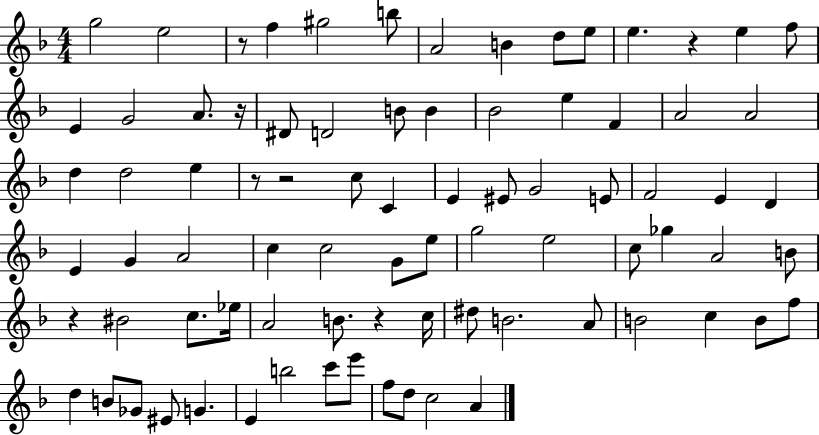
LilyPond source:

{
  \clef treble
  \numericTimeSignature
  \time 4/4
  \key f \major
  g''2 e''2 | r8 f''4 gis''2 b''8 | a'2 b'4 d''8 e''8 | e''4. r4 e''4 f''8 | \break e'4 g'2 a'8. r16 | dis'8 d'2 b'8 b'4 | bes'2 e''4 f'4 | a'2 a'2 | \break d''4 d''2 e''4 | r8 r2 c''8 c'4 | e'4 eis'8 g'2 e'8 | f'2 e'4 d'4 | \break e'4 g'4 a'2 | c''4 c''2 g'8 e''8 | g''2 e''2 | c''8 ges''4 a'2 b'8 | \break r4 bis'2 c''8. ees''16 | a'2 b'8. r4 c''16 | dis''8 b'2. a'8 | b'2 c''4 b'8 f''8 | \break d''4 b'8 ges'8 eis'8 g'4. | e'4 b''2 c'''8 e'''8 | f''8 d''8 c''2 a'4 | \bar "|."
}